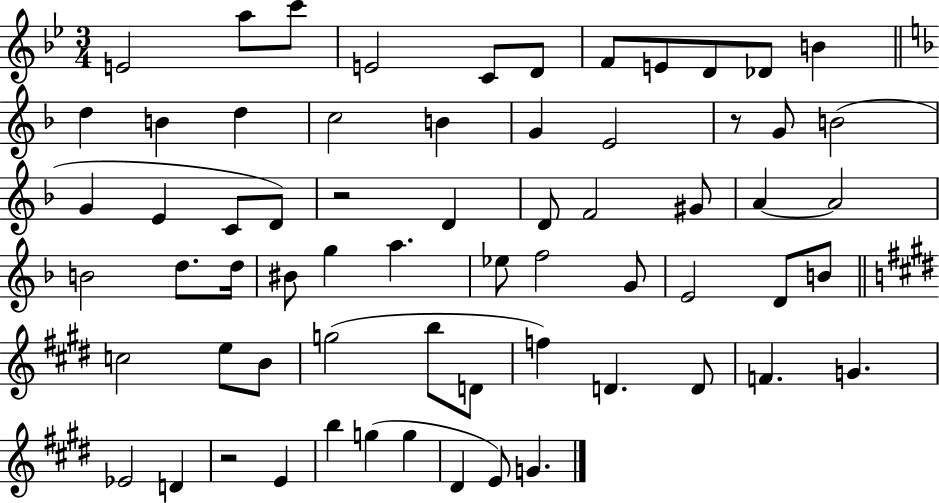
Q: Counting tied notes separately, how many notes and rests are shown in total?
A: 65